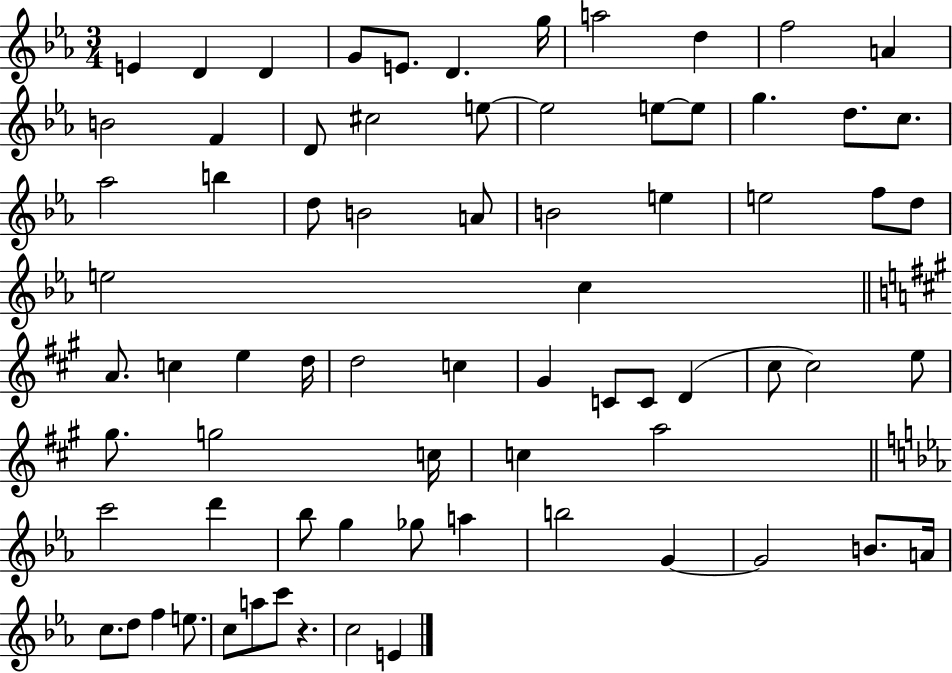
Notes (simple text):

E4/q D4/q D4/q G4/e E4/e. D4/q. G5/s A5/h D5/q F5/h A4/q B4/h F4/q D4/e C#5/h E5/e E5/h E5/e E5/e G5/q. D5/e. C5/e. Ab5/h B5/q D5/e B4/h A4/e B4/h E5/q E5/h F5/e D5/e E5/h C5/q A4/e. C5/q E5/q D5/s D5/h C5/q G#4/q C4/e C4/e D4/q C#5/e C#5/h E5/e G#5/e. G5/h C5/s C5/q A5/h C6/h D6/q Bb5/e G5/q Gb5/e A5/q B5/h G4/q G4/h B4/e. A4/s C5/e. D5/e F5/q E5/e. C5/e A5/e C6/e R/q. C5/h E4/q